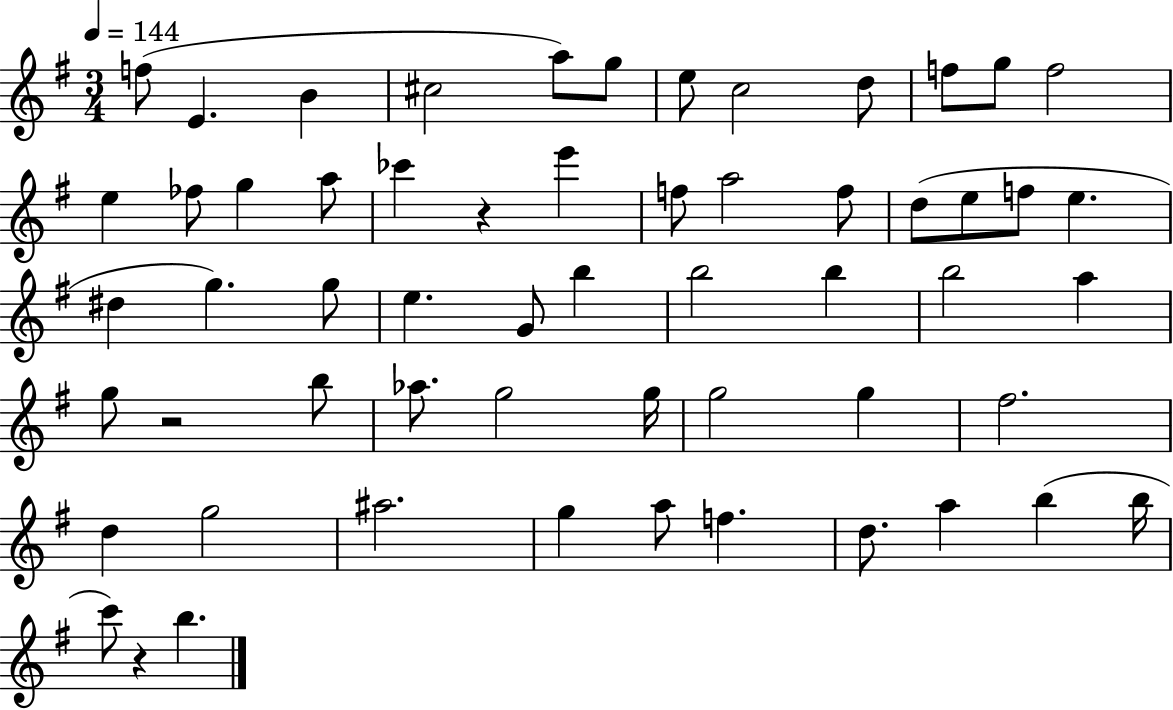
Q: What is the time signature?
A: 3/4